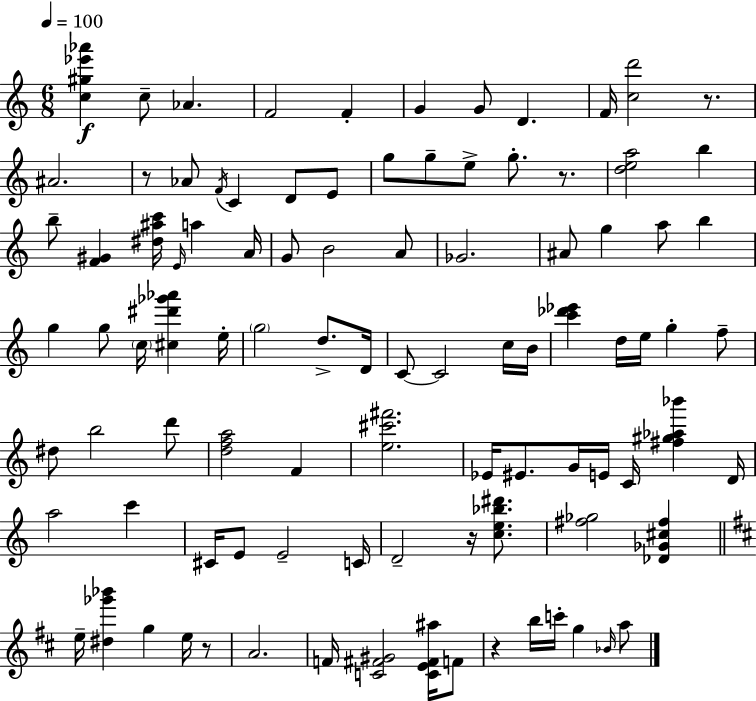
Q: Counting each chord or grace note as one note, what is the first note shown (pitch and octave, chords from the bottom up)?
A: [C5,G#5,Eb6,Ab6]